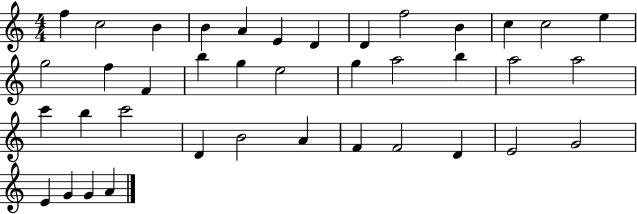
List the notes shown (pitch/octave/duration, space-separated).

F5/q C5/h B4/q B4/q A4/q E4/q D4/q D4/q F5/h B4/q C5/q C5/h E5/q G5/h F5/q F4/q B5/q G5/q E5/h G5/q A5/h B5/q A5/h A5/h C6/q B5/q C6/h D4/q B4/h A4/q F4/q F4/h D4/q E4/h G4/h E4/q G4/q G4/q A4/q